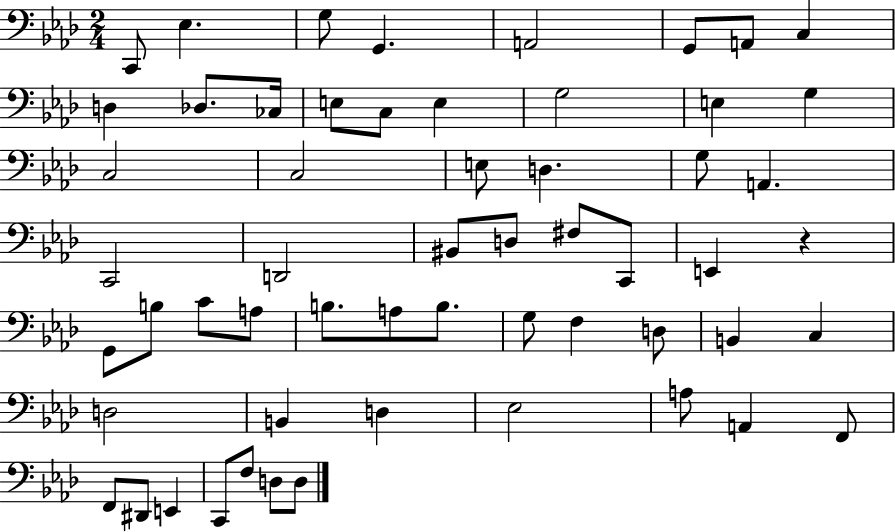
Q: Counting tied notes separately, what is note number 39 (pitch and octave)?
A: F3